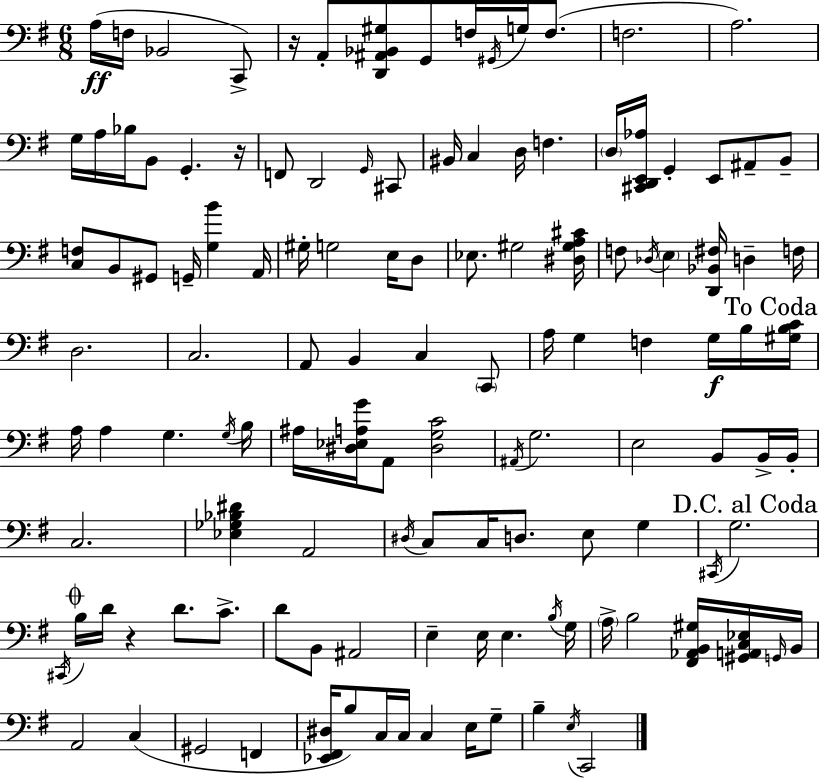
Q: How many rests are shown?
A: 3